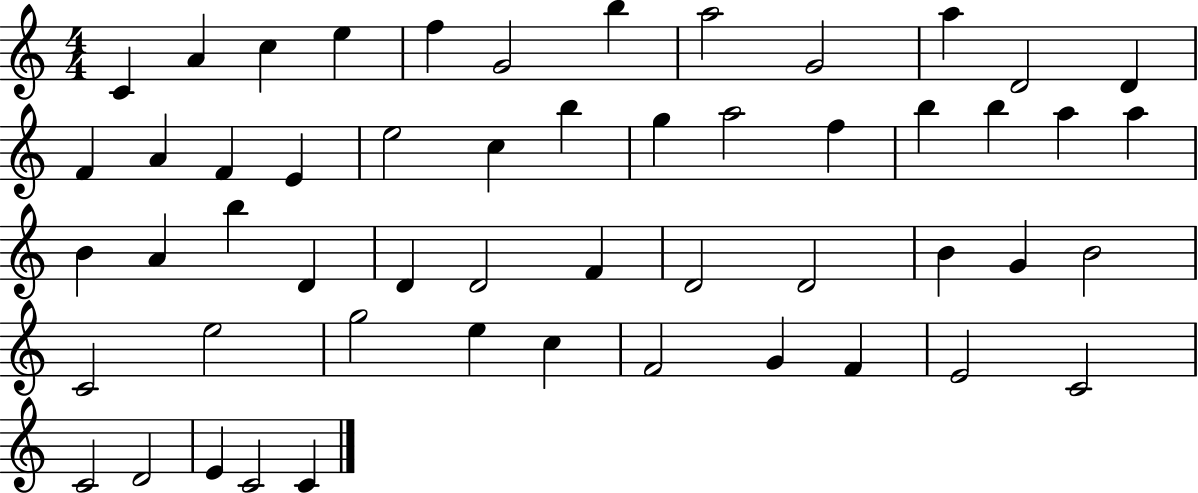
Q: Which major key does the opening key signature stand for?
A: C major